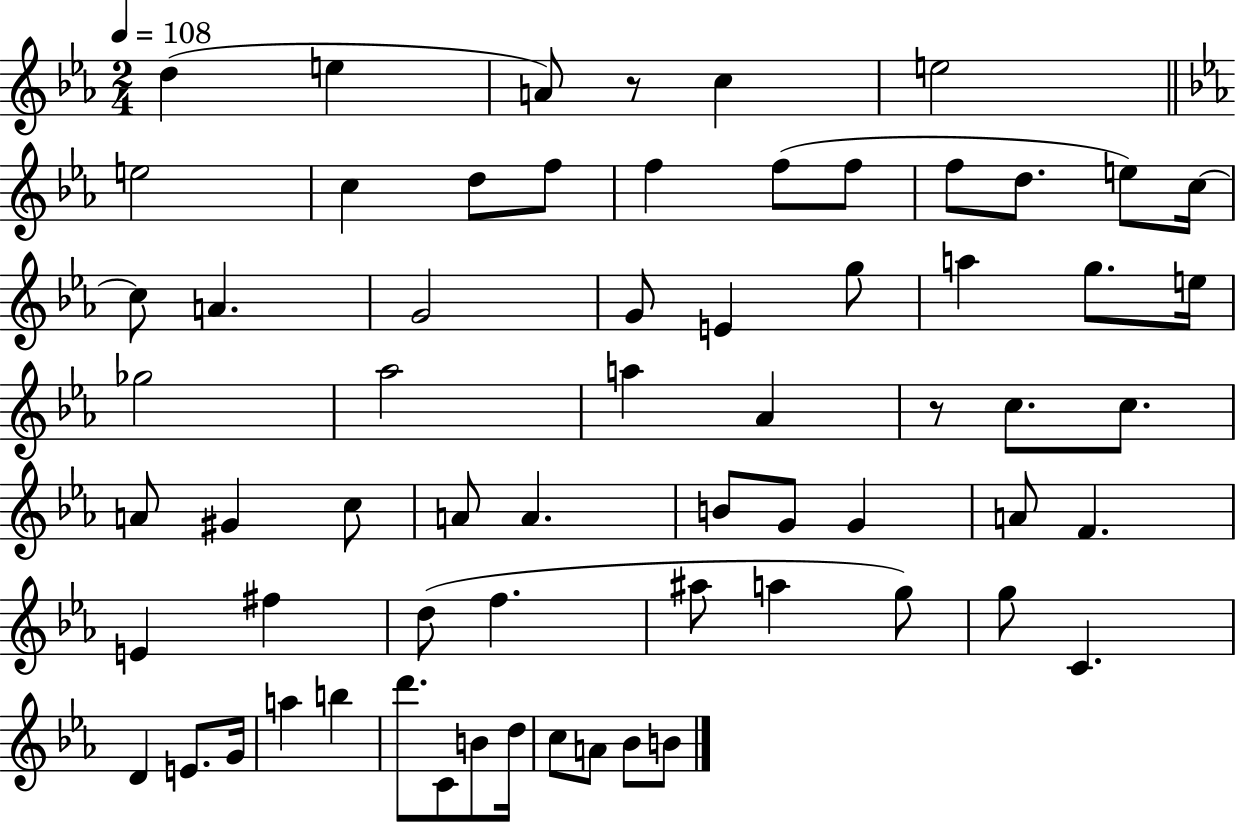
{
  \clef treble
  \numericTimeSignature
  \time 2/4
  \key ees \major
  \tempo 4 = 108
  d''4( e''4 | a'8) r8 c''4 | e''2 | \bar "||" \break \key c \minor e''2 | c''4 d''8 f''8 | f''4 f''8( f''8 | f''8 d''8. e''8) c''16~ | \break c''8 a'4. | g'2 | g'8 e'4 g''8 | a''4 g''8. e''16 | \break ges''2 | aes''2 | a''4 aes'4 | r8 c''8. c''8. | \break a'8 gis'4 c''8 | a'8 a'4. | b'8 g'8 g'4 | a'8 f'4. | \break e'4 fis''4 | d''8( f''4. | ais''8 a''4 g''8) | g''8 c'4. | \break d'4 e'8. g'16 | a''4 b''4 | d'''8. c'8 b'8 d''16 | c''8 a'8 bes'8 b'8 | \break \bar "|."
}